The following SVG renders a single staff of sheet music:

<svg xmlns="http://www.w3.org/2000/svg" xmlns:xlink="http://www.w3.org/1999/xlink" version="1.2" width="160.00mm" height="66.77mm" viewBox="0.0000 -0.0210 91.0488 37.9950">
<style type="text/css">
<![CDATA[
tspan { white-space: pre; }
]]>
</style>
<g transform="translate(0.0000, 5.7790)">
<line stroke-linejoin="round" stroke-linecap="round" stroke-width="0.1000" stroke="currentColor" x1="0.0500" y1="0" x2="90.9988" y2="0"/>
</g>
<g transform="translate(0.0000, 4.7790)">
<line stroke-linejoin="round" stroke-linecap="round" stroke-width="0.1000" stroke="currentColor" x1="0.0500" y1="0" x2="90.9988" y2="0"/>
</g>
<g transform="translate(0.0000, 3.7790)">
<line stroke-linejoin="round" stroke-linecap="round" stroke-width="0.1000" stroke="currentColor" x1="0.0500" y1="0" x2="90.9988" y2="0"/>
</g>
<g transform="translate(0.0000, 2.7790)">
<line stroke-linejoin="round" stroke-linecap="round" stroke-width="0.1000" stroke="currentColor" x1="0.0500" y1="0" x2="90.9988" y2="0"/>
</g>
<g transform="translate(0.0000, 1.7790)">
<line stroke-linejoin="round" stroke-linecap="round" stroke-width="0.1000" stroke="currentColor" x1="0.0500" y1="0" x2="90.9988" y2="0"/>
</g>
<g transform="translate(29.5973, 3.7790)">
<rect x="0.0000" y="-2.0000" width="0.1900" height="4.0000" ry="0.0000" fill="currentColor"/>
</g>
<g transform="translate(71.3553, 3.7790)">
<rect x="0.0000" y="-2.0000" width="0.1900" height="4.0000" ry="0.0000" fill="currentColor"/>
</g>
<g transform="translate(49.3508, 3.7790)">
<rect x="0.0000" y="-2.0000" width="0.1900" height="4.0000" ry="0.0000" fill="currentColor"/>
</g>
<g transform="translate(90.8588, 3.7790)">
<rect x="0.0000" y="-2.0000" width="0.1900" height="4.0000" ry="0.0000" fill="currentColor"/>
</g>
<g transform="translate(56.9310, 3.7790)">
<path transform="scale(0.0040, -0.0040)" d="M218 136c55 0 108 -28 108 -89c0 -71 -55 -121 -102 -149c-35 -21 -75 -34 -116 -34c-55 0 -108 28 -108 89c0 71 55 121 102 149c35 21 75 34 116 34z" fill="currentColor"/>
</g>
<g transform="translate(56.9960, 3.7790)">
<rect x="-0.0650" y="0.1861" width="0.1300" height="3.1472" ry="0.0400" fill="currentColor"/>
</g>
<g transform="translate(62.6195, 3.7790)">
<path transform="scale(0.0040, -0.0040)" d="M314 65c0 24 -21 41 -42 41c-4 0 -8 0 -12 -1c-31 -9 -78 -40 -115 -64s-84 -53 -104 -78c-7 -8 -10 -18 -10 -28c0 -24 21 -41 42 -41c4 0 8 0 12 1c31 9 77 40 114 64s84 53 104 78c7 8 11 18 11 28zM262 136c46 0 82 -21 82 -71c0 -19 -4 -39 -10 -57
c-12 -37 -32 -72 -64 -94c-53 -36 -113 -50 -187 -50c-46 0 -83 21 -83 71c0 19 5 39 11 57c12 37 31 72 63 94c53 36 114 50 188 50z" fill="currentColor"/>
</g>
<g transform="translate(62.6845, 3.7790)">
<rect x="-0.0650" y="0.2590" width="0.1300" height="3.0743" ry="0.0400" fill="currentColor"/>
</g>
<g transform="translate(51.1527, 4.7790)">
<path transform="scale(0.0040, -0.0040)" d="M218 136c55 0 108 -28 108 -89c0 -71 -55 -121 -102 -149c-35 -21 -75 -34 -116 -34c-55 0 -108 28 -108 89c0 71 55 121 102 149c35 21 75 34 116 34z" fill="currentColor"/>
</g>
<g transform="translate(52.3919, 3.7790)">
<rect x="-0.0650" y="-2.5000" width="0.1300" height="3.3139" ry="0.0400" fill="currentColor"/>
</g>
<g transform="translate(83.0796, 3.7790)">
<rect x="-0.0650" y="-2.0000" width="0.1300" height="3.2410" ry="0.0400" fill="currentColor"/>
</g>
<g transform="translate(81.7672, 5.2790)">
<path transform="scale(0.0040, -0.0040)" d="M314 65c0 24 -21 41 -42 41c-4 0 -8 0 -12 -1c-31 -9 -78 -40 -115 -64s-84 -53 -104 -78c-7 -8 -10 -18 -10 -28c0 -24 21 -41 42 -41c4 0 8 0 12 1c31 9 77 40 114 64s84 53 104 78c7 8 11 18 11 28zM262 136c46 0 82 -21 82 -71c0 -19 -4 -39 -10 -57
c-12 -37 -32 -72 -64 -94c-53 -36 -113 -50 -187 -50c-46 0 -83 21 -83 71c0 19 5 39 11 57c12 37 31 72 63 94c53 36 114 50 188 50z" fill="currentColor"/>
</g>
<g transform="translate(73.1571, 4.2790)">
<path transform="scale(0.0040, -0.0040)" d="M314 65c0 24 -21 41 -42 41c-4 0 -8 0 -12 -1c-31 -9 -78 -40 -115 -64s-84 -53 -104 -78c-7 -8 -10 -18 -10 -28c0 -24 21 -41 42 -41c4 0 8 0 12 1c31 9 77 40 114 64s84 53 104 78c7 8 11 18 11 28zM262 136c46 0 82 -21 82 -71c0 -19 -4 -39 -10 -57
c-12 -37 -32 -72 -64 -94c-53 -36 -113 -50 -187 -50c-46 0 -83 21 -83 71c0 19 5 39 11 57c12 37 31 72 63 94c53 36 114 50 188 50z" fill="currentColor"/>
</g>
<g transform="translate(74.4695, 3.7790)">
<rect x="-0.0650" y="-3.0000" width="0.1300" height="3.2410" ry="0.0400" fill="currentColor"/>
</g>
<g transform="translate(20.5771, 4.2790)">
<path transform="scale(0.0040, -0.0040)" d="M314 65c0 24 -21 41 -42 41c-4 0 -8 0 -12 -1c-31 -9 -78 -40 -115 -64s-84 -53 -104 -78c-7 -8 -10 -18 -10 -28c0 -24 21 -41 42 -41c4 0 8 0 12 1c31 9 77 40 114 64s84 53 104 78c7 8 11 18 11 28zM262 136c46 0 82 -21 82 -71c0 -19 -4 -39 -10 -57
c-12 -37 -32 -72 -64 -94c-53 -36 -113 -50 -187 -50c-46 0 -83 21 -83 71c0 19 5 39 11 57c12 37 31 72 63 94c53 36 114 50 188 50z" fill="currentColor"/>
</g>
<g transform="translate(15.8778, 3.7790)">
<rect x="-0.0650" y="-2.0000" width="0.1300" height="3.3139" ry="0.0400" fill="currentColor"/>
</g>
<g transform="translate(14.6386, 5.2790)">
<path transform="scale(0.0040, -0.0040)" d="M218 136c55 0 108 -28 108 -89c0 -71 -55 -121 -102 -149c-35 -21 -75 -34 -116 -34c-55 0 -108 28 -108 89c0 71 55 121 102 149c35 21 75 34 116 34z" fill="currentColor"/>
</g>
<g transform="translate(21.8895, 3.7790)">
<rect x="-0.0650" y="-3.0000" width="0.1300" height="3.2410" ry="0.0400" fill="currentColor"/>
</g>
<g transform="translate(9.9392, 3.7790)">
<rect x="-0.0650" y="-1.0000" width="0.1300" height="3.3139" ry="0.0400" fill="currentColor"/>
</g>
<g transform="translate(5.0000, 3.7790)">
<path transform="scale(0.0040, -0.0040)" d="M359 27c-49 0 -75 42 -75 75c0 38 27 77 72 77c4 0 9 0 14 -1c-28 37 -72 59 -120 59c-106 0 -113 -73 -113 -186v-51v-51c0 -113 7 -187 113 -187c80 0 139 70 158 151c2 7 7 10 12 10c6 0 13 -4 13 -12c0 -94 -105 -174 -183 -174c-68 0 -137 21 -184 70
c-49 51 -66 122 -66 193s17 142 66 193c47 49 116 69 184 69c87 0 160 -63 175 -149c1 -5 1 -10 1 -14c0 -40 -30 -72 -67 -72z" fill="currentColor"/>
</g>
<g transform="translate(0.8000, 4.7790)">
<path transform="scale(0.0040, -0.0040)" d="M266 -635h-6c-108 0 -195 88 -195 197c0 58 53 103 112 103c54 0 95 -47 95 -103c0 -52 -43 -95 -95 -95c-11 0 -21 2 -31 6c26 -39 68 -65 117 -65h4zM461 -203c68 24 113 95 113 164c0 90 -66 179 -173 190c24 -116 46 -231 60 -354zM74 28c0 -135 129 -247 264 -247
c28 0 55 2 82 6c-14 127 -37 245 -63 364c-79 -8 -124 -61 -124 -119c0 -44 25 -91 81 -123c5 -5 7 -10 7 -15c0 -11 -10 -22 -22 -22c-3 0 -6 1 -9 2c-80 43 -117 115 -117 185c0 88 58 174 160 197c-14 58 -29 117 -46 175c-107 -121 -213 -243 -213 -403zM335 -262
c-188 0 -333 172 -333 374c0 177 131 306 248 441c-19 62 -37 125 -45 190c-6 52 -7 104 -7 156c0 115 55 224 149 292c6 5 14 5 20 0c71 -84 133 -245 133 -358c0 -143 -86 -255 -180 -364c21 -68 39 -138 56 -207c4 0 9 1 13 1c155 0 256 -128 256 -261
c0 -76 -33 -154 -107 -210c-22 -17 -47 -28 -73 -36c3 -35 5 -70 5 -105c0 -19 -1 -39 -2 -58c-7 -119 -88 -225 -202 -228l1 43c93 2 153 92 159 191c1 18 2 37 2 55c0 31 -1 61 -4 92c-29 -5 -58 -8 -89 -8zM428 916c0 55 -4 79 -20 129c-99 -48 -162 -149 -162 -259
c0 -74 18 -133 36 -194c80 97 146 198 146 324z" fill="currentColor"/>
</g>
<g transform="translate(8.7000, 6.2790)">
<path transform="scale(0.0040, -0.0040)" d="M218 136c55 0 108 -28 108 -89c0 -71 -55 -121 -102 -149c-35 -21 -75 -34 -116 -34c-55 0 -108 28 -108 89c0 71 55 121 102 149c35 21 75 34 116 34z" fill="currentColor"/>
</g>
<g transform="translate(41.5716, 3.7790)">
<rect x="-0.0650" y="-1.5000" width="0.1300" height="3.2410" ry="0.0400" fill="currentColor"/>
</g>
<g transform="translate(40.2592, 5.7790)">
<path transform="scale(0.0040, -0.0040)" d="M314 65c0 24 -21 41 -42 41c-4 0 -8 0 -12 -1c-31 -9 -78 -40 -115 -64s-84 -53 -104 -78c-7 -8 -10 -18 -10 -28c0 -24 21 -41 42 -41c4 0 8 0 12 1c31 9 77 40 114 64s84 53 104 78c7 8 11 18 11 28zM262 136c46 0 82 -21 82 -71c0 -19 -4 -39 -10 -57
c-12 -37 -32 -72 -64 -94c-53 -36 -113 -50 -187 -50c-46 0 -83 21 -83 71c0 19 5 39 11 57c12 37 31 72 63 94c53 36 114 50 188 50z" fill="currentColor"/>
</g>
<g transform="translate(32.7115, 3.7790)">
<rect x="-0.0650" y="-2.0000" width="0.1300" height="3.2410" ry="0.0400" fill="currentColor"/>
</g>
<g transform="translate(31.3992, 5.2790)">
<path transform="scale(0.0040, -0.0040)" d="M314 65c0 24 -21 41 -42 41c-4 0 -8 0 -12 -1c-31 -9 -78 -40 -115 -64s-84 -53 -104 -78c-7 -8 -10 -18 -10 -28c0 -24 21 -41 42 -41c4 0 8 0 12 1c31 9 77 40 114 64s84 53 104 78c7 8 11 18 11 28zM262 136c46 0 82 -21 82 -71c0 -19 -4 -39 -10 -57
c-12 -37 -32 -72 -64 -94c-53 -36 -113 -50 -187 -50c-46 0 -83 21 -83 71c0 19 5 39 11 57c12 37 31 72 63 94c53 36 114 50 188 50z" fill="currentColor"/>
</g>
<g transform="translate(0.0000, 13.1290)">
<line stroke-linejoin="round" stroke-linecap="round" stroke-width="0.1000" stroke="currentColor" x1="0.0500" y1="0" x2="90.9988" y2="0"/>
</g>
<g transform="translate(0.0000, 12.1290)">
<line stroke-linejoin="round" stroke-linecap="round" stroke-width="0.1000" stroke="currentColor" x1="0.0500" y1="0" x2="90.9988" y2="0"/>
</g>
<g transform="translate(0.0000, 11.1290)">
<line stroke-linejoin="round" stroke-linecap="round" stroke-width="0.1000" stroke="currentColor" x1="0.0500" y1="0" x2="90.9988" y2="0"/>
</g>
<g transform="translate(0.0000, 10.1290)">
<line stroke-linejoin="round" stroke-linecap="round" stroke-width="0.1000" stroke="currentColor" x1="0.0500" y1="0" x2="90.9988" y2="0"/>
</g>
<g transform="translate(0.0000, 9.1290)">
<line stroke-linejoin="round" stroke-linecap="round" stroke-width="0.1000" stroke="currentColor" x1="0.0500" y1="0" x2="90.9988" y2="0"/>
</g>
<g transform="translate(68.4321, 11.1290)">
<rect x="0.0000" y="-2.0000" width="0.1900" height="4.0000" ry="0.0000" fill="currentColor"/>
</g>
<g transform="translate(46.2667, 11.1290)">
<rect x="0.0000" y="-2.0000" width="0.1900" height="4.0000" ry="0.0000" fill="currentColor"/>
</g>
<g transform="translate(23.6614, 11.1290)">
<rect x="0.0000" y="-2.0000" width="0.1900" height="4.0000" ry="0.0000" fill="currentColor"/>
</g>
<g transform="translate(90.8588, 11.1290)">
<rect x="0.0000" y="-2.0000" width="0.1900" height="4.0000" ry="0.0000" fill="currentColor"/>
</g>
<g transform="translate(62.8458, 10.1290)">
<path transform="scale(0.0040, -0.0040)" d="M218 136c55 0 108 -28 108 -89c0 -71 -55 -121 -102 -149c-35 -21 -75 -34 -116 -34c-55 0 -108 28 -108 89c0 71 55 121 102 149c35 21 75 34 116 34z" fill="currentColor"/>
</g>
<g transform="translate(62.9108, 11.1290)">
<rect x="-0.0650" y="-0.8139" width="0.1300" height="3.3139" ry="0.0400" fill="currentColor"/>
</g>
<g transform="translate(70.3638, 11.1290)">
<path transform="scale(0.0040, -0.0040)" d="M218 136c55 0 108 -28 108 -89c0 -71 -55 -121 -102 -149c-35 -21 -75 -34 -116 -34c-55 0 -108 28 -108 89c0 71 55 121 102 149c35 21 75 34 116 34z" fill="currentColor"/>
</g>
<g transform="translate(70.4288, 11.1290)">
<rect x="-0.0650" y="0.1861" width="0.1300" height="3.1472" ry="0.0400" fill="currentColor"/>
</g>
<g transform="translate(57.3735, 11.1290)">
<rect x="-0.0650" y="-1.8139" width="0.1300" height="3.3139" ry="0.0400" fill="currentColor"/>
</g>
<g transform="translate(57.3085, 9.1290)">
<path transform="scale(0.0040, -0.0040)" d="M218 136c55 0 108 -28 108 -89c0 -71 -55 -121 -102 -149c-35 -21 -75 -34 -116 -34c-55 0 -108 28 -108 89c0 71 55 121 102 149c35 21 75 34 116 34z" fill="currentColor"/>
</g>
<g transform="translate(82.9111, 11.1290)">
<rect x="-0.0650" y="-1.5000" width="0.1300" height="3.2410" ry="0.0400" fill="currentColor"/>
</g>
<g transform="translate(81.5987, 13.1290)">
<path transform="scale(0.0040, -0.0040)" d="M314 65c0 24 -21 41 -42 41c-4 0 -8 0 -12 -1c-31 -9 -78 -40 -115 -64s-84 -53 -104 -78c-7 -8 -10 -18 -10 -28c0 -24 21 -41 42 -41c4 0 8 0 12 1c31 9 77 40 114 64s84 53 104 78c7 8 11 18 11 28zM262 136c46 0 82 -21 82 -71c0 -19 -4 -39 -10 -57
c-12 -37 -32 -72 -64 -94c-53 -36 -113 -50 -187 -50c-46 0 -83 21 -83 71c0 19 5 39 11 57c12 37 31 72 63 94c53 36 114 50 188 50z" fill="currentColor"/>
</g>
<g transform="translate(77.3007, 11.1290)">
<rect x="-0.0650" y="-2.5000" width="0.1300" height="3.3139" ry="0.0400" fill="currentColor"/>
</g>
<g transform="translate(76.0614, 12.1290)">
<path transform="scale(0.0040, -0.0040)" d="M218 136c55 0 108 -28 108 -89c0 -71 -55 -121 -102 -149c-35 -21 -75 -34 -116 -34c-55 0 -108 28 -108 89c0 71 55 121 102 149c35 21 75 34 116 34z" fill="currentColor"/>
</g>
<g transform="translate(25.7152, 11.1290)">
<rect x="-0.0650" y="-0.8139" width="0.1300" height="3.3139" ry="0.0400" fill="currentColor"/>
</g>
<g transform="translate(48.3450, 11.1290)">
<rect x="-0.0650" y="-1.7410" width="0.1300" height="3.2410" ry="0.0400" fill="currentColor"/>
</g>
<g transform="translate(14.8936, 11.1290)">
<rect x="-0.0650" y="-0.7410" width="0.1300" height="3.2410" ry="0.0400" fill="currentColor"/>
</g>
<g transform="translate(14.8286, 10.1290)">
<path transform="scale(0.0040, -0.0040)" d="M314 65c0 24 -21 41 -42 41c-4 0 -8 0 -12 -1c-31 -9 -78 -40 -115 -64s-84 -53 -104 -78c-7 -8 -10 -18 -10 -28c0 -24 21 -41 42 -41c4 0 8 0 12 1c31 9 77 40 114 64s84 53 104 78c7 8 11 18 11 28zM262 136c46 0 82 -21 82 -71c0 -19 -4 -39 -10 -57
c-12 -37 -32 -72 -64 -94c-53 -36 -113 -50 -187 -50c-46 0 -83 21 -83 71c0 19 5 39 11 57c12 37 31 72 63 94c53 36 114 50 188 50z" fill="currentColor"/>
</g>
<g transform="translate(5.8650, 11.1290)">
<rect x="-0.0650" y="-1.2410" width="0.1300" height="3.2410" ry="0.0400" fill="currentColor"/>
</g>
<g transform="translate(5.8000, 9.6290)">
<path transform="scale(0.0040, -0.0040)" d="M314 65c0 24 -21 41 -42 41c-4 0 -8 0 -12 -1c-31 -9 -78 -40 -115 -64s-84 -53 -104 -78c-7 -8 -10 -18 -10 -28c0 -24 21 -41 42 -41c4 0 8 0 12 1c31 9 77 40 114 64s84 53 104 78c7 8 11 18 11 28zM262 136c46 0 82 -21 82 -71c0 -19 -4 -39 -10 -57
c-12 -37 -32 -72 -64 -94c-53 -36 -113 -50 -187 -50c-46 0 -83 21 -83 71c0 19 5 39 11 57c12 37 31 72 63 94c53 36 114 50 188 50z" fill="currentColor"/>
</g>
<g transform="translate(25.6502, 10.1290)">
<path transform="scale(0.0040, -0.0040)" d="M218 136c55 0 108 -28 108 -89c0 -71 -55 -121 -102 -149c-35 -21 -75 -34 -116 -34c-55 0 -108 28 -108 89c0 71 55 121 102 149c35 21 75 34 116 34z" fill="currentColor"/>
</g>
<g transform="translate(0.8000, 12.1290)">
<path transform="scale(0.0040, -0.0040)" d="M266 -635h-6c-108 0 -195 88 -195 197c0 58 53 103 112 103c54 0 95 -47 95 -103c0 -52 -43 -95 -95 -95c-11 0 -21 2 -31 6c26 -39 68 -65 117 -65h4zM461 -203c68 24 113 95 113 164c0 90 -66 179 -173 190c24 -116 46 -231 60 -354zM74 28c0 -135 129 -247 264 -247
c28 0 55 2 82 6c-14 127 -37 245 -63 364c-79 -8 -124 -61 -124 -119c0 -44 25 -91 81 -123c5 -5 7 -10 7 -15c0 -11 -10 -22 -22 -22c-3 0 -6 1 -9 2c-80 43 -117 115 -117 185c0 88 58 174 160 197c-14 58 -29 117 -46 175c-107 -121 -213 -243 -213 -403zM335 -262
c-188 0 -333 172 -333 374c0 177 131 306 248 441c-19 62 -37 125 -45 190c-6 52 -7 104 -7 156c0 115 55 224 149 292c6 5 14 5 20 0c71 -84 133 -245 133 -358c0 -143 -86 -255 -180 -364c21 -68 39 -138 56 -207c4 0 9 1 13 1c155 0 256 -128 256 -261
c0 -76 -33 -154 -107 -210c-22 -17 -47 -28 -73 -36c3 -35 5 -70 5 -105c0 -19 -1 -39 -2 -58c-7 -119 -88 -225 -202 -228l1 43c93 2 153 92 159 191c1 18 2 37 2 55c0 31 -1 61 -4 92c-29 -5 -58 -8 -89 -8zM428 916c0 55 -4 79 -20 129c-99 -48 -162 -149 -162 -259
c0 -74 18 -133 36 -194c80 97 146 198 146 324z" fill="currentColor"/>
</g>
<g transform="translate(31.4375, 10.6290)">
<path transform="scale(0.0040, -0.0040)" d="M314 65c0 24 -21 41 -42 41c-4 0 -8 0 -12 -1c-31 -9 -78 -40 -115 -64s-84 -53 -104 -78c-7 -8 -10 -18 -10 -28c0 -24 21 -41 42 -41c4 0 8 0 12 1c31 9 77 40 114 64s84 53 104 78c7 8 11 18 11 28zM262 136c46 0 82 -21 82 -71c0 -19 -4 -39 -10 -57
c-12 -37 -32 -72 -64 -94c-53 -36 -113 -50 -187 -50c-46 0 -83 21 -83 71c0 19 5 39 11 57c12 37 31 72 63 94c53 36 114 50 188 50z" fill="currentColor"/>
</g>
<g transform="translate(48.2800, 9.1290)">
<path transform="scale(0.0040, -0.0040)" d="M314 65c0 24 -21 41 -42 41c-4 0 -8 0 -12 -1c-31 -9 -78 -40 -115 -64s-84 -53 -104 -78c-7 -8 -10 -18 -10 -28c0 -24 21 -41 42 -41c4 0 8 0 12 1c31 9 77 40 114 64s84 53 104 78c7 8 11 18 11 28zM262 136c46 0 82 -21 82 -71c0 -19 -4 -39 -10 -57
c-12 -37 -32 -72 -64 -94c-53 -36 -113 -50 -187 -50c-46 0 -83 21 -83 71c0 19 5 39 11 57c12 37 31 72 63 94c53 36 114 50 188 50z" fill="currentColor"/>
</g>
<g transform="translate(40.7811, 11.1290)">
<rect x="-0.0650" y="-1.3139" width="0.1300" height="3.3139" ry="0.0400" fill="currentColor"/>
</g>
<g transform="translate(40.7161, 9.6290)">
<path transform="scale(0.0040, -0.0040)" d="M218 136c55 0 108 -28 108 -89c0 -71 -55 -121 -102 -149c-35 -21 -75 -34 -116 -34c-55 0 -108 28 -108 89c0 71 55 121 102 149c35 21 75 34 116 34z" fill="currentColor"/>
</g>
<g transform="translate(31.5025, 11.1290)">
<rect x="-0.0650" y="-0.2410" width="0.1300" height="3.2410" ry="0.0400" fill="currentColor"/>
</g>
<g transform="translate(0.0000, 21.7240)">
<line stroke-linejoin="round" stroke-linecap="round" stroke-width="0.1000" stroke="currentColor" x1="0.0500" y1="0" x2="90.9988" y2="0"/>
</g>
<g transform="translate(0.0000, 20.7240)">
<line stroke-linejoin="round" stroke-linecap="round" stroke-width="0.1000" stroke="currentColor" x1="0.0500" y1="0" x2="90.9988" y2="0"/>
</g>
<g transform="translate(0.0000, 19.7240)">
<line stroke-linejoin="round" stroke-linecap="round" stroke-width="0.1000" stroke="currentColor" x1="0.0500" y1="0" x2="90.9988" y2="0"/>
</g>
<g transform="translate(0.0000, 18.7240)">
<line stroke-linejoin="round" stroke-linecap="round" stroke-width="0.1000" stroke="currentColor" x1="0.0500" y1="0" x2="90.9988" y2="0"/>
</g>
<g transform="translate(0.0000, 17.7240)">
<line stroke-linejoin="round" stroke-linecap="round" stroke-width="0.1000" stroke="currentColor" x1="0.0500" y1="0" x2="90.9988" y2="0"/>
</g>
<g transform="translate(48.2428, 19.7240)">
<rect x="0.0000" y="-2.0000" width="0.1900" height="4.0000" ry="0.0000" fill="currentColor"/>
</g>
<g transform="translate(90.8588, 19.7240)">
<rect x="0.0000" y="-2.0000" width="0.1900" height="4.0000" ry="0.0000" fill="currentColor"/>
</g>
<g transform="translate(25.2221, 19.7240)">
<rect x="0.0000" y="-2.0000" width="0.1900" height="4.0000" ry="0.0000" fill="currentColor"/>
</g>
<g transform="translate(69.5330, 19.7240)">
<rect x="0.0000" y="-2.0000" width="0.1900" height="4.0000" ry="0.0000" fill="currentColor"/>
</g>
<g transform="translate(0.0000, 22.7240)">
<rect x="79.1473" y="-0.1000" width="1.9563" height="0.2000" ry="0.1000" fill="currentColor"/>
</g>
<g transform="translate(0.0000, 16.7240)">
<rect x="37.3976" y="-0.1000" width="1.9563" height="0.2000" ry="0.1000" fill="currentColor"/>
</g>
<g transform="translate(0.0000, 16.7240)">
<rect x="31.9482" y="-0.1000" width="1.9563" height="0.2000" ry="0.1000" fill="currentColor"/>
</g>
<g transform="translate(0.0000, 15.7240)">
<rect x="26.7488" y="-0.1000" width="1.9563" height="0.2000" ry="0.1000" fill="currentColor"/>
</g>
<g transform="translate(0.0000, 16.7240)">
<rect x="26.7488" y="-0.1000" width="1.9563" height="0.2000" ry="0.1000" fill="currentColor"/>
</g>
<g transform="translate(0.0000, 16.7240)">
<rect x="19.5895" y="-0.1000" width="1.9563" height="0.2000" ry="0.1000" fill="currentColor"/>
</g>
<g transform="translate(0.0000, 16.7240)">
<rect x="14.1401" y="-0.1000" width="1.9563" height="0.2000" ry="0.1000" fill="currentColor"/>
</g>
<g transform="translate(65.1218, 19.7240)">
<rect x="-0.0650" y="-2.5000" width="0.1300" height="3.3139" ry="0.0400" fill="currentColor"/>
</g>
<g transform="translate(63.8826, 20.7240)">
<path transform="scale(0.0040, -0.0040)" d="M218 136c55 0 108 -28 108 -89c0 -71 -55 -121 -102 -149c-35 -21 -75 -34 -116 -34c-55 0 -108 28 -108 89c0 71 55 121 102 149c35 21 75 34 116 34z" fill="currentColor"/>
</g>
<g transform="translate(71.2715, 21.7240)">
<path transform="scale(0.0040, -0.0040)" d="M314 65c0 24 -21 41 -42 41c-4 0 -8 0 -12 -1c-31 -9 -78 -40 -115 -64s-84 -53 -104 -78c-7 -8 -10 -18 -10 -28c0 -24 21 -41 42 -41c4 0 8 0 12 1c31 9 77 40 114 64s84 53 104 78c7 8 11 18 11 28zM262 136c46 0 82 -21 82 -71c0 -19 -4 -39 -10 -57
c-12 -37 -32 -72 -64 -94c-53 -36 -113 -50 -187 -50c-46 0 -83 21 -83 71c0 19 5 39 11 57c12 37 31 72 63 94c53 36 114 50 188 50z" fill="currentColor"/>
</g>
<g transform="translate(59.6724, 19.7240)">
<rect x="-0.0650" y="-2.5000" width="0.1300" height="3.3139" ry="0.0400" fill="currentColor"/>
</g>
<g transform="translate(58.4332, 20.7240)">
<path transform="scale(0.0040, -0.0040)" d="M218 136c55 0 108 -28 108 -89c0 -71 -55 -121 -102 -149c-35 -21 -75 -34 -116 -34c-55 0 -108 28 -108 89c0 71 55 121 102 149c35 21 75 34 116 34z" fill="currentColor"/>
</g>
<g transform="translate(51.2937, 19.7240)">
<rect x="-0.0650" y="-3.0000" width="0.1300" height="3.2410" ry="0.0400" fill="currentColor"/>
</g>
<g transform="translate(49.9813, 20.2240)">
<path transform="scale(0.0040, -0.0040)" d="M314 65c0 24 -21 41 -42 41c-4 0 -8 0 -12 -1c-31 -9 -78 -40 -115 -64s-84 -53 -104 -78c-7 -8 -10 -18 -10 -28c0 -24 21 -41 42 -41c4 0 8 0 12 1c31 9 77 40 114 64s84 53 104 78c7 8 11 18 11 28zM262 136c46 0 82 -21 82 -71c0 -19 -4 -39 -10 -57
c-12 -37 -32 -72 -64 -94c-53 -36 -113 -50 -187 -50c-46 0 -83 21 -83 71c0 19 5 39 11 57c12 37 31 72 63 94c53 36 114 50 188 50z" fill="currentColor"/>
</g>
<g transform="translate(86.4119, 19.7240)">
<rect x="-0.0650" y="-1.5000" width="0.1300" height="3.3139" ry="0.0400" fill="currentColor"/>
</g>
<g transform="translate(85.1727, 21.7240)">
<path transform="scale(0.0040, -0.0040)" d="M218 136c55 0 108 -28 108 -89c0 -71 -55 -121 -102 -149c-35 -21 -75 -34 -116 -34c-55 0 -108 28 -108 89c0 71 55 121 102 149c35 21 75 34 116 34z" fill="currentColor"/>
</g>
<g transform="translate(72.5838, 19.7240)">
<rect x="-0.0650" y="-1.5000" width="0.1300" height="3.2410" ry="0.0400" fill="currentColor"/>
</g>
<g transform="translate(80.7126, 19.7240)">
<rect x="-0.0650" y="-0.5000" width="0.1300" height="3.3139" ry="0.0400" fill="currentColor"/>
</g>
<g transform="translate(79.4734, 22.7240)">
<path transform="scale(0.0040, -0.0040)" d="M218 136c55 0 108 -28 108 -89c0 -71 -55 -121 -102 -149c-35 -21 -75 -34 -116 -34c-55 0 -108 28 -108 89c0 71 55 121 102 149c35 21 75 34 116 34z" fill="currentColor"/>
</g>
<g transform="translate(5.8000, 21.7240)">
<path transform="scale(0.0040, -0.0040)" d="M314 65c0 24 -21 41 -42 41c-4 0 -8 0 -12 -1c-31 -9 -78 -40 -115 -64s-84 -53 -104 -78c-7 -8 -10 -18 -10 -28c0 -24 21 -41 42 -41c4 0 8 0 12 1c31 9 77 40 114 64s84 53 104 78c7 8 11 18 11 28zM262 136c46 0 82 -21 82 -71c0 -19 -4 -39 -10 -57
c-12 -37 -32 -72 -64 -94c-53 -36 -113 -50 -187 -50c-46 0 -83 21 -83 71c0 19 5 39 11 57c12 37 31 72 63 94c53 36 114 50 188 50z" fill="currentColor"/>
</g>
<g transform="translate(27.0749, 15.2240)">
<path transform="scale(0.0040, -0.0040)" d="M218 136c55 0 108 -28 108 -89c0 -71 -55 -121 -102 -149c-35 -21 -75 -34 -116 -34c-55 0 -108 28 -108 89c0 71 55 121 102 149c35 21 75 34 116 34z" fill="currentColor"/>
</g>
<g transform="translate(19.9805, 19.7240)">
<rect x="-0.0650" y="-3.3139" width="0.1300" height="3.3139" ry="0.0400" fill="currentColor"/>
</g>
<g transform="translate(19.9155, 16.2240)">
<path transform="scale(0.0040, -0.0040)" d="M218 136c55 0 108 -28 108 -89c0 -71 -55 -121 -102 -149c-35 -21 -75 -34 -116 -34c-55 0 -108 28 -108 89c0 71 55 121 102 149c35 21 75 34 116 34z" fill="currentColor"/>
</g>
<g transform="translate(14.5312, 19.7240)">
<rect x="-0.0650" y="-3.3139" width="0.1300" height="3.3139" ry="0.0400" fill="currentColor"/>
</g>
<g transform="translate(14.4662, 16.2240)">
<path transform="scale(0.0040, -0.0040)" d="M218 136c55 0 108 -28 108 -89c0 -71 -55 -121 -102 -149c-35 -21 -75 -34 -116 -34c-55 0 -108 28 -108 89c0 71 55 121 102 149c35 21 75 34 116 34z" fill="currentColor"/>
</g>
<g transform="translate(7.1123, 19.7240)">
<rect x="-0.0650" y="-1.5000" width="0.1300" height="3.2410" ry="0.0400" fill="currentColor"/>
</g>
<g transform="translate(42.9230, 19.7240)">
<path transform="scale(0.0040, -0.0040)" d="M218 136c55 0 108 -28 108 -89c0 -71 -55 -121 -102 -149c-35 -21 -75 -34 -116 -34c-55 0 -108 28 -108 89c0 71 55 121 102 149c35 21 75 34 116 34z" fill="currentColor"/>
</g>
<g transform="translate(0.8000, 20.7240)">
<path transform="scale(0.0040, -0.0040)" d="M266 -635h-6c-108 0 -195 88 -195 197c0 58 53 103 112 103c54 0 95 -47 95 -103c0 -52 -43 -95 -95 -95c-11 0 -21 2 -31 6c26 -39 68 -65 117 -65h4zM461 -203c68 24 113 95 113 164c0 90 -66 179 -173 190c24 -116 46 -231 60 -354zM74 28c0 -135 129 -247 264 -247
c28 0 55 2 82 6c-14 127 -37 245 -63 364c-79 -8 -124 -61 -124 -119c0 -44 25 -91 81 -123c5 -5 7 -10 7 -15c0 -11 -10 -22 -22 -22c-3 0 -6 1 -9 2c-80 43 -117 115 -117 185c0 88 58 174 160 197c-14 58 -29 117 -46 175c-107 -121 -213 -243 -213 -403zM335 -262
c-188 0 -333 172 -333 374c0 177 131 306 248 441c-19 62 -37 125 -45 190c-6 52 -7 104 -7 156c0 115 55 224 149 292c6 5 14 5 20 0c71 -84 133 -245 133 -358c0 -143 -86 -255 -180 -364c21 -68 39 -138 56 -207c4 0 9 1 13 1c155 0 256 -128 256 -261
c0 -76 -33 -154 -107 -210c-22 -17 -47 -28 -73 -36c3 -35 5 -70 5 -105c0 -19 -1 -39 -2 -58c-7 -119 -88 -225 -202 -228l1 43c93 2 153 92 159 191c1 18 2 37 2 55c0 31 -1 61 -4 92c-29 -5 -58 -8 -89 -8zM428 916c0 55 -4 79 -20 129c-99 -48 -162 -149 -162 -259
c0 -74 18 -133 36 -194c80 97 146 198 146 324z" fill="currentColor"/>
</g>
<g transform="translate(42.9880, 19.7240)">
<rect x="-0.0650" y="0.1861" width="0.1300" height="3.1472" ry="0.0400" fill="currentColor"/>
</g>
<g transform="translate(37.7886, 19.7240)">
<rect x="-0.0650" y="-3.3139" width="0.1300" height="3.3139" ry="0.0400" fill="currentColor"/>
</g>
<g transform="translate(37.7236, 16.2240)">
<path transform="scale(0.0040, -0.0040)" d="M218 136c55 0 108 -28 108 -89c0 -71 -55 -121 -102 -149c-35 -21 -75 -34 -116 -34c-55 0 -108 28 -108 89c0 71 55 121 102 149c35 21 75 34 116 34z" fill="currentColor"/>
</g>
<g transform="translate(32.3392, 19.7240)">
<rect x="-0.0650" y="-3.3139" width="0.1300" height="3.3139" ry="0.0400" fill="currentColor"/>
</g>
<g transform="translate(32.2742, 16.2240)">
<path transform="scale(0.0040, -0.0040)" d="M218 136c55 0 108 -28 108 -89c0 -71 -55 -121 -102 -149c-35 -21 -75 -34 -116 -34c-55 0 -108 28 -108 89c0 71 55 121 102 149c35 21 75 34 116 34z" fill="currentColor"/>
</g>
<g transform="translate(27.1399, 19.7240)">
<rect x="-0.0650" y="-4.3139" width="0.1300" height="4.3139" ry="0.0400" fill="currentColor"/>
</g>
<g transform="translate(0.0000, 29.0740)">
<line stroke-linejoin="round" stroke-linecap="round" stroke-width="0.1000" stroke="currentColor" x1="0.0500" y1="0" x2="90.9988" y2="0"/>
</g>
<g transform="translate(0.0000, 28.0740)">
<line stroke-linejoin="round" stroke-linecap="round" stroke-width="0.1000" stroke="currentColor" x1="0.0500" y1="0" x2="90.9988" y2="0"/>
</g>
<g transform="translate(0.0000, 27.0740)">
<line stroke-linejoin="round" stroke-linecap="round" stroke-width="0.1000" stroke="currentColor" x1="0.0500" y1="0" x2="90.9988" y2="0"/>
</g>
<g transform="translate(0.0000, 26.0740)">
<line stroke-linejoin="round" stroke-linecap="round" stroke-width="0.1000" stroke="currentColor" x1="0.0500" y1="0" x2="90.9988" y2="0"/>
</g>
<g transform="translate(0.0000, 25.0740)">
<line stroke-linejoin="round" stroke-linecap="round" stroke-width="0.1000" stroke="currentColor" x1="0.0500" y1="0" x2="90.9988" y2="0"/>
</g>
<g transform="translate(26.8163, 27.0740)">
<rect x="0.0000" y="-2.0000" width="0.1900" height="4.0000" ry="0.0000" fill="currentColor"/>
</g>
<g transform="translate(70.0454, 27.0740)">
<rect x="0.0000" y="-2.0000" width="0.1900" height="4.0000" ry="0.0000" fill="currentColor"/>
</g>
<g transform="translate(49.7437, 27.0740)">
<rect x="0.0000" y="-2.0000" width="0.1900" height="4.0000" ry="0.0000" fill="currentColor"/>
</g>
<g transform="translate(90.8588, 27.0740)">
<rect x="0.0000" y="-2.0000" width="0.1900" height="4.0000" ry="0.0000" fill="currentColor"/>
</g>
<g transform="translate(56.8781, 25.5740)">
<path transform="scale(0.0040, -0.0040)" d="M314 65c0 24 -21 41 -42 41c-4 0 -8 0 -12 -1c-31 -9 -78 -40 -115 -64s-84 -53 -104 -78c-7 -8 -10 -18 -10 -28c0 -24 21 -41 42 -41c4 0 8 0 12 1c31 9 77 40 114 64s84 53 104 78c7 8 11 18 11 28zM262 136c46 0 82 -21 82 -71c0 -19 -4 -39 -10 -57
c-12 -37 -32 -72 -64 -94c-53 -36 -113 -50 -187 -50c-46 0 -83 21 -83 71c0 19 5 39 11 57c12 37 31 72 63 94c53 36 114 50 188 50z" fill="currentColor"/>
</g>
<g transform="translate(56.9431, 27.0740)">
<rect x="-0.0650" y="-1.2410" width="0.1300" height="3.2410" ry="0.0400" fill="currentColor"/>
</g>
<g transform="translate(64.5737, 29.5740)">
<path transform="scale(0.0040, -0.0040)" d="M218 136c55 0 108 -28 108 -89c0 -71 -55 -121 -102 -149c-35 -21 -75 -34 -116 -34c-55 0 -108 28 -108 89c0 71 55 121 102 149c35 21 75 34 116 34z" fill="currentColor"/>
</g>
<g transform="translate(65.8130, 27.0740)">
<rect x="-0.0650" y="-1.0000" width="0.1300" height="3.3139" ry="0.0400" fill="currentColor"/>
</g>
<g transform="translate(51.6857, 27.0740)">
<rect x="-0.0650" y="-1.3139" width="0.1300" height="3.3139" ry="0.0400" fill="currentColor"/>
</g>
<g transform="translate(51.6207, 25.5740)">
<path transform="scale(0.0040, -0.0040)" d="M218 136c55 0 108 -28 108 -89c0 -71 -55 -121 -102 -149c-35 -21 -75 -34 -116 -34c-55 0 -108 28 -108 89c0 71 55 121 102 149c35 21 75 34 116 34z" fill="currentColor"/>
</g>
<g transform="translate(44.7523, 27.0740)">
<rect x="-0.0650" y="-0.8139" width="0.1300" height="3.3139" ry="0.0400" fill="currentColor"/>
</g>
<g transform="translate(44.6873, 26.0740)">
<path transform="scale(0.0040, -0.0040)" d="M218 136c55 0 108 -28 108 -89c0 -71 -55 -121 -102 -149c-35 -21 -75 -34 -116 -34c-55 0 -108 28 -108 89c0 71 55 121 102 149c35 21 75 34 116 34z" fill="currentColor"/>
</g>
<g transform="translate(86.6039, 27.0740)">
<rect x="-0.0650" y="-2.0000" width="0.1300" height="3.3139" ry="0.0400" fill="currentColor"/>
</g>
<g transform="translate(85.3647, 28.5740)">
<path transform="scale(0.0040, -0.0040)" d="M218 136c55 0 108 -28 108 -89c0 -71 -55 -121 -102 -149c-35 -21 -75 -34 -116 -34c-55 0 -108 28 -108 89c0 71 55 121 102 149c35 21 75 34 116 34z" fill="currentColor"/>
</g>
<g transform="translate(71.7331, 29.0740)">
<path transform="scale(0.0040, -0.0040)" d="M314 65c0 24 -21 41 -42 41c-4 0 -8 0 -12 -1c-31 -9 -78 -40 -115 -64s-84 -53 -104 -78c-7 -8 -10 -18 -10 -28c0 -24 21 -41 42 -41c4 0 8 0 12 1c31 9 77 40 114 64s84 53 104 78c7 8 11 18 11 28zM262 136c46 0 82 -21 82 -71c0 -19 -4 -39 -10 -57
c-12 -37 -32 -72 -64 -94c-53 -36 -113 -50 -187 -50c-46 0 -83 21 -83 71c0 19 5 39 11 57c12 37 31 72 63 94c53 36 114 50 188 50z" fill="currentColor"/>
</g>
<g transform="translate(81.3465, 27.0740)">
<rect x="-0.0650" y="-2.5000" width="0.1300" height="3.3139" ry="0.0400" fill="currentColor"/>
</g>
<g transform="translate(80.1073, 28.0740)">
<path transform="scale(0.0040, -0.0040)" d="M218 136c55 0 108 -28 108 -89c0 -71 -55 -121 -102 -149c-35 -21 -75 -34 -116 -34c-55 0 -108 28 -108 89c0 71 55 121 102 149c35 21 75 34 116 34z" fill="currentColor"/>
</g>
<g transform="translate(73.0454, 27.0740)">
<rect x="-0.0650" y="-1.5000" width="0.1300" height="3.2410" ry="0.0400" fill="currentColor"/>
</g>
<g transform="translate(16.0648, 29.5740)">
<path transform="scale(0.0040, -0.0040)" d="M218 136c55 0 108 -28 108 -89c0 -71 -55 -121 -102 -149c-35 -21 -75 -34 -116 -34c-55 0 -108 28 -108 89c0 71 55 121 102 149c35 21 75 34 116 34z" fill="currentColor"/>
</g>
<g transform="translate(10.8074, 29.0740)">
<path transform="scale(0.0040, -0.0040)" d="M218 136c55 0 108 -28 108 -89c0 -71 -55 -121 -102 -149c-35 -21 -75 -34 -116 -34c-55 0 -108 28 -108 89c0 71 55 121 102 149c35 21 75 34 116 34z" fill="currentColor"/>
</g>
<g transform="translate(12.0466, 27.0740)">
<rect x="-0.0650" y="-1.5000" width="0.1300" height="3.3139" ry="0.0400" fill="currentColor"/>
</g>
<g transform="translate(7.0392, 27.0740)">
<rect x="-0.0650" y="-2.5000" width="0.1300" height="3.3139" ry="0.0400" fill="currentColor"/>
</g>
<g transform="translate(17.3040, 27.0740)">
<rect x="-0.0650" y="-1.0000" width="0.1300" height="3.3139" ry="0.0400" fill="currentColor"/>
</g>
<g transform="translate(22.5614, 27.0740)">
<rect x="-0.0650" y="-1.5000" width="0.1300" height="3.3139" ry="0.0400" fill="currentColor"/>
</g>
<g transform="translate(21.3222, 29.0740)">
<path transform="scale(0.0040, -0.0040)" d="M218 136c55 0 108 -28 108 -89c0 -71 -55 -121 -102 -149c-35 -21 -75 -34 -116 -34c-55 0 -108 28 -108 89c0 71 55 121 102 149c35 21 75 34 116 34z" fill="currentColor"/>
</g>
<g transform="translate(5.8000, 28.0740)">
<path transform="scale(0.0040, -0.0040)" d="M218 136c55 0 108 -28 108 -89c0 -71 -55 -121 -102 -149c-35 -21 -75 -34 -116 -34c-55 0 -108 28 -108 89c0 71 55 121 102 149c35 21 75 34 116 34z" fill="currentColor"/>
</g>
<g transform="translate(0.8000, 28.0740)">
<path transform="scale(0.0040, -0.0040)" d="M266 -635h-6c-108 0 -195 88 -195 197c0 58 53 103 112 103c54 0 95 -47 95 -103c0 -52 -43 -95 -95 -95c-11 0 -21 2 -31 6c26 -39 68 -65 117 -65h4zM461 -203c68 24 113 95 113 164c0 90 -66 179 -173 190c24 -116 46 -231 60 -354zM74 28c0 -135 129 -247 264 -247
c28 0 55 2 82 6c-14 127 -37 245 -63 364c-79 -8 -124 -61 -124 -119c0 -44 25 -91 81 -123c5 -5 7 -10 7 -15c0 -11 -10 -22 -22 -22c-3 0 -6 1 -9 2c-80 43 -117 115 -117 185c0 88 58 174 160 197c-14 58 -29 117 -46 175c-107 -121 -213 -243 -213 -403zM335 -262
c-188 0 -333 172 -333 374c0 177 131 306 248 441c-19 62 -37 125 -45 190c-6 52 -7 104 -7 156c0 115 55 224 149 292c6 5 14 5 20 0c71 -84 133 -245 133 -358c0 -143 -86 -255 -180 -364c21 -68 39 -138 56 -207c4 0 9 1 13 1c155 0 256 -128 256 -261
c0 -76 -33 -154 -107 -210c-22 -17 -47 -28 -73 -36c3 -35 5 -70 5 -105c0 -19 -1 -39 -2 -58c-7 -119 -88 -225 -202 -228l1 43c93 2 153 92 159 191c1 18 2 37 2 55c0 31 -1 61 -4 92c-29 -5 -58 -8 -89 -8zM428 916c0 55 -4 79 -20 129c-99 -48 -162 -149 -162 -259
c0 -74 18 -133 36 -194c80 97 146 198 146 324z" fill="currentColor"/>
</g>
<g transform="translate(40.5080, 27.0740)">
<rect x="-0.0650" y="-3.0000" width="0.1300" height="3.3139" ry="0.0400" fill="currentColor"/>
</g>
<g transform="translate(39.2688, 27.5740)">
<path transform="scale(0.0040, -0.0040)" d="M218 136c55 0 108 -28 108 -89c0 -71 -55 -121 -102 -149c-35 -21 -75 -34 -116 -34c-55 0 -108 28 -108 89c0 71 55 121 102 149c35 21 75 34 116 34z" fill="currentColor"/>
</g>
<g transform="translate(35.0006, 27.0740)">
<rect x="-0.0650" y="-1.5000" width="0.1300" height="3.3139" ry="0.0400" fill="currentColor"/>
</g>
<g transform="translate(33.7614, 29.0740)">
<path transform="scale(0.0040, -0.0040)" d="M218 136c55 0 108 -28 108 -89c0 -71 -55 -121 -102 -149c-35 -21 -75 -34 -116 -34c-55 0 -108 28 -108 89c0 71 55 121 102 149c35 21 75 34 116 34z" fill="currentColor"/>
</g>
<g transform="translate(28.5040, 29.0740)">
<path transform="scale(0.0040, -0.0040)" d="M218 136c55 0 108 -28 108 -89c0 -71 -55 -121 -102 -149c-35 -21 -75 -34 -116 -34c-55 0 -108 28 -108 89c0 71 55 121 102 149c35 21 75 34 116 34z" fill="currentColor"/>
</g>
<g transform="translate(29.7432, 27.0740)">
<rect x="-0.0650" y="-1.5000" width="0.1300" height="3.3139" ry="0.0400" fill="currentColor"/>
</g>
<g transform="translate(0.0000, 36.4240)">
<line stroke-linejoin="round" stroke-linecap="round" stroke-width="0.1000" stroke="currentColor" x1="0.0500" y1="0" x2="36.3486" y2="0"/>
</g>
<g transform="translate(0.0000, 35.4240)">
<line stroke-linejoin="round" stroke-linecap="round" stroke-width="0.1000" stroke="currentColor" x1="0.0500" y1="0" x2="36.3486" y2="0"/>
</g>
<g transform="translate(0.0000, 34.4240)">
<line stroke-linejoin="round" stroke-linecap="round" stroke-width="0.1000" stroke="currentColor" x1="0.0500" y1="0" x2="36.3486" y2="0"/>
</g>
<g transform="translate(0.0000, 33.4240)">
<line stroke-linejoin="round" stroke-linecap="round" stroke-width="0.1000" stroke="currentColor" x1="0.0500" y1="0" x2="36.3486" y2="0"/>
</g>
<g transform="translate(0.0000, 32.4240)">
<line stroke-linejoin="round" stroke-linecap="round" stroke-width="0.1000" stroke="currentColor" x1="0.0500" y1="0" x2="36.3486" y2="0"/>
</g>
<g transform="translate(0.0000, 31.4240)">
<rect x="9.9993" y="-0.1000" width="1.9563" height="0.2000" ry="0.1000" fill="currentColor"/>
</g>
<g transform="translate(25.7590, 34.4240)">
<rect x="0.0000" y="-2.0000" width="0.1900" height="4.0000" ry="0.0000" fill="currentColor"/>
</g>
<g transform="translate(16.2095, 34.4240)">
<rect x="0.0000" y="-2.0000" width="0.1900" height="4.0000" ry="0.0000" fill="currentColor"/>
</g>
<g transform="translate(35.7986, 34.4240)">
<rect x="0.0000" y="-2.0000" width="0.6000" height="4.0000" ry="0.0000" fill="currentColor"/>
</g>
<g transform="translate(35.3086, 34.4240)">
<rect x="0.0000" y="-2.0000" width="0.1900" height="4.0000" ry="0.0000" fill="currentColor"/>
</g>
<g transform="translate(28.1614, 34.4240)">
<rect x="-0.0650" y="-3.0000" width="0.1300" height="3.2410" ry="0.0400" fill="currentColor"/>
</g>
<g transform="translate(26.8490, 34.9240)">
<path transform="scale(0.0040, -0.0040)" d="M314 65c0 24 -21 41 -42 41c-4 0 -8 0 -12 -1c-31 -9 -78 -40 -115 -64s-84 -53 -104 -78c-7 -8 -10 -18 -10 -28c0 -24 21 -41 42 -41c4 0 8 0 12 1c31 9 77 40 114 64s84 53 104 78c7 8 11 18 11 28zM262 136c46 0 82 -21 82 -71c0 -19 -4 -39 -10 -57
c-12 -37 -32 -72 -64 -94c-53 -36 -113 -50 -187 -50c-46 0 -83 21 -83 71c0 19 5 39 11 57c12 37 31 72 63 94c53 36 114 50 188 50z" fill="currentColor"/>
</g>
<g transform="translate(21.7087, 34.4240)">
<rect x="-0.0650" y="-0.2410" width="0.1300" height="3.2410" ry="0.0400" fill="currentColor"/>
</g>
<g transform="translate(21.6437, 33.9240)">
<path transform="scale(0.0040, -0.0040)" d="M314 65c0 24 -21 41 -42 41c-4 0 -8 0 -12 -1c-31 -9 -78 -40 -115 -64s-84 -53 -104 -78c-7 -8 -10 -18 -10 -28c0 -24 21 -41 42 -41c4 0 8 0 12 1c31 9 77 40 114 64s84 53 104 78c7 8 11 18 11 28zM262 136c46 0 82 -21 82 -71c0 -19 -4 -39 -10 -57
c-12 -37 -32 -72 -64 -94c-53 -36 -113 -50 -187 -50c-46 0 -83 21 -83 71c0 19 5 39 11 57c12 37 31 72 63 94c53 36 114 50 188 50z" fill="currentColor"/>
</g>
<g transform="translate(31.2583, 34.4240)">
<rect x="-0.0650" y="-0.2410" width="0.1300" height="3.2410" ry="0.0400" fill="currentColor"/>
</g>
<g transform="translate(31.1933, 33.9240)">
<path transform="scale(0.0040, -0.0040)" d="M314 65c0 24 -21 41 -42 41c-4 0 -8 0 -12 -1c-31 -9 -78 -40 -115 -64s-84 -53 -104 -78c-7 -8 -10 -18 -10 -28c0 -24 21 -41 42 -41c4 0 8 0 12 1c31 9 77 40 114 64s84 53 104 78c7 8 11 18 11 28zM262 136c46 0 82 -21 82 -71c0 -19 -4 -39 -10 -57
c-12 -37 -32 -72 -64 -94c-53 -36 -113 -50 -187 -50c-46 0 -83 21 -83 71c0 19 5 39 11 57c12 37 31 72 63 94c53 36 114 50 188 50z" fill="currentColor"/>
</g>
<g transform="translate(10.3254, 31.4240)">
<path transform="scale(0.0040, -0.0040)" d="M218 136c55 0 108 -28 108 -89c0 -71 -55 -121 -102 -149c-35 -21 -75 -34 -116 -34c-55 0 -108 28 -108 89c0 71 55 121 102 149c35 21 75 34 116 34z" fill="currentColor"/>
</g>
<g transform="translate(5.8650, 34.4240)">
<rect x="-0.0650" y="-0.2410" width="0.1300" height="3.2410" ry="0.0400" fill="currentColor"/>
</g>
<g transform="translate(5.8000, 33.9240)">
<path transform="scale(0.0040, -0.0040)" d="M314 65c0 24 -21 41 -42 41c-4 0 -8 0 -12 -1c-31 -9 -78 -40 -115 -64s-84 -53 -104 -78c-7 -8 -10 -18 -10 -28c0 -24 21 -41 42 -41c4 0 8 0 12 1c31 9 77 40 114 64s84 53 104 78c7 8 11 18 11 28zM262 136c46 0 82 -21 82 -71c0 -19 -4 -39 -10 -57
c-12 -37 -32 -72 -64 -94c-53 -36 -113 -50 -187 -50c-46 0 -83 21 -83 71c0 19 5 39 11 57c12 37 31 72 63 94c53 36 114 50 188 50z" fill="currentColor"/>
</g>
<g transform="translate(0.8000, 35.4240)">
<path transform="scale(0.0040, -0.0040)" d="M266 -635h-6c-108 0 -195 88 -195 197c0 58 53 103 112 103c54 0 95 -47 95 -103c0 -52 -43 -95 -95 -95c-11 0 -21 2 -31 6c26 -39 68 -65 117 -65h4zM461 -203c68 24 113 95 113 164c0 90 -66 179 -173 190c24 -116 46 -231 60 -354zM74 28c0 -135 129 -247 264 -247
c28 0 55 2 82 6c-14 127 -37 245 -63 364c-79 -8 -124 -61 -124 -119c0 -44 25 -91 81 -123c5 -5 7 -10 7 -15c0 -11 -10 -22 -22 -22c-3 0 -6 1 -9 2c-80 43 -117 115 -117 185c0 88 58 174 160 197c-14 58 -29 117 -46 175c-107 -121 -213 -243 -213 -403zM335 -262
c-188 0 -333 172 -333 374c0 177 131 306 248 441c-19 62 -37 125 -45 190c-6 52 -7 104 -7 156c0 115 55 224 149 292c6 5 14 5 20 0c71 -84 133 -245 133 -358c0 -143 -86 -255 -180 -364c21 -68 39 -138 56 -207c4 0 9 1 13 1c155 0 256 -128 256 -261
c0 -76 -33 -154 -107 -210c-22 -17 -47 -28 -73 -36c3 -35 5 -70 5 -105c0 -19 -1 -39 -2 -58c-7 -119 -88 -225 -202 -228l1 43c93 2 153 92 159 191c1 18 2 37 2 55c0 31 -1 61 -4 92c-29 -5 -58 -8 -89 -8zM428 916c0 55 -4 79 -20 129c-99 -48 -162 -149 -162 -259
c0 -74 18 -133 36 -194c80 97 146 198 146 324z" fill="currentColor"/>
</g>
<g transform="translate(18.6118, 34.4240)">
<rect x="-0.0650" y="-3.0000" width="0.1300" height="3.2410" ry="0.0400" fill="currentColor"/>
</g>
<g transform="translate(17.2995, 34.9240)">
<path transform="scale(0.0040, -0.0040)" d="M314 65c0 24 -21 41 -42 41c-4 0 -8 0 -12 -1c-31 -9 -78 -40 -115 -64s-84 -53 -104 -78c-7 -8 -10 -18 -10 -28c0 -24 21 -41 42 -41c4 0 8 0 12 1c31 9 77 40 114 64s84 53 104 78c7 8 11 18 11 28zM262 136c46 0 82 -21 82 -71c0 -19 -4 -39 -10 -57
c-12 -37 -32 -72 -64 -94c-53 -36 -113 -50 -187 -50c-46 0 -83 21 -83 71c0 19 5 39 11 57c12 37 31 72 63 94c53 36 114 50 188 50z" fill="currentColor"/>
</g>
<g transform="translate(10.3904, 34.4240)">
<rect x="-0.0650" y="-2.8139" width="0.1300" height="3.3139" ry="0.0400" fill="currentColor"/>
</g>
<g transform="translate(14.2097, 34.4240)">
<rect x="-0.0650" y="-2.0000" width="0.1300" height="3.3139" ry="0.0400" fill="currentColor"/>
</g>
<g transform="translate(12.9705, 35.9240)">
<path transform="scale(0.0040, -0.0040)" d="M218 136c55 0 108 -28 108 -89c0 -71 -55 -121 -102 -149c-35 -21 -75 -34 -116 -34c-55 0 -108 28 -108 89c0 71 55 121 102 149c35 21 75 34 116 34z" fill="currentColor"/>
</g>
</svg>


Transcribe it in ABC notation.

X:1
T:
M:C
L:1/8
K:C
D2 F2 A4 | F4 E4 | G2 B2 B4 | A4 F4 |
e4 d4 | d2 c4 e2 | f4 f2 d2 | B2 G2 E4 |
E4 b2 b2 | d'2 b2 b2 B2 | A4 G2 G2 | E4 C2 E2 |
G2 E2 D2 E2 | E2 E2 A2 d2 | e2 e4 D2 | E4 G2 F2 |
c4 a2 F2 | A4 c4 | A4 c4 |]